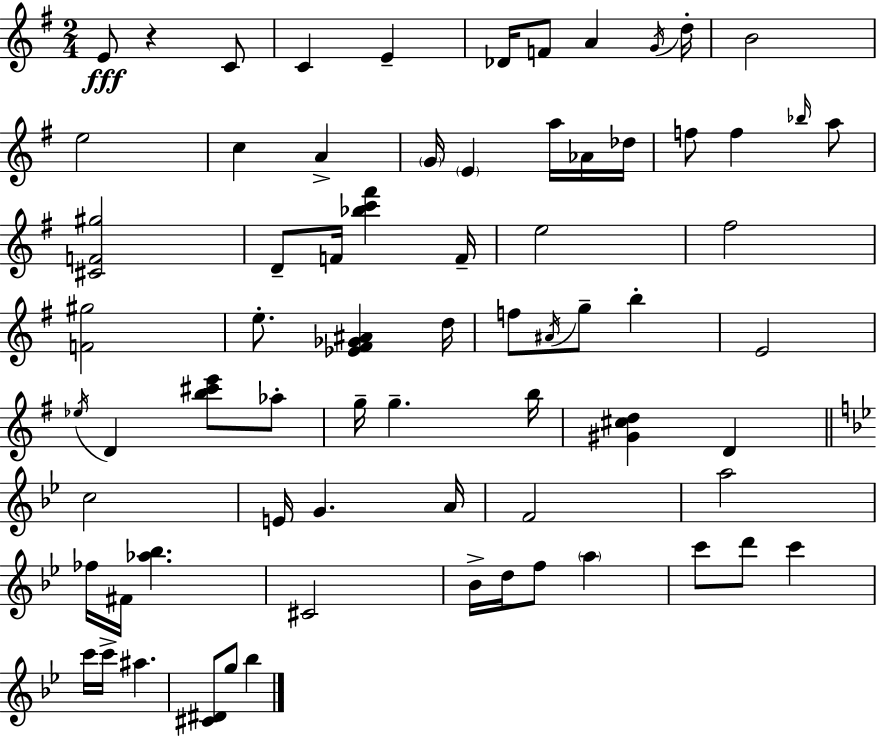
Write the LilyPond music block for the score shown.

{
  \clef treble
  \numericTimeSignature
  \time 2/4
  \key g \major
  e'8\fff r4 c'8 | c'4 e'4-- | des'16 f'8 a'4 \acciaccatura { g'16 } d''16-. | b'2 | \break e''2 | c''4 a'4-> | \parenthesize g'16 \parenthesize e'4 a''16 aes'16 des''16 | f''8 f''4 \grace { bes''16 } a''8 | \break <cis' f' gis''>2 | d'8-- f'16 <bes'' c''' fis'''>4 f'16-- | e''2 | fis''2 | \break <f' gis''>2 | e''8.-. <ees' fis' ges' ais'>4 d''16 | f''8 \acciaccatura { ais'16 } g''8-- b''4-. | e'2 | \break \acciaccatura { ees''16 } d'4 <b'' cis''' e'''>8 aes''8-. | g''16-- g''4.-- b''16 | <gis' cis'' d''>4 d'4 | \bar "||" \break \key bes \major c''2 | e'16 g'4. a'16 | f'2 | a''2 | \break fes''16 fis'16 <aes'' bes''>4. | cis'2 | bes'16-> d''16 f''8 \parenthesize a''4 | c'''8 d'''8 c'''4 | \break c'''16 c'''16-> ais''4. | <cis' dis'>8 g''8 bes''4 | \bar "|."
}